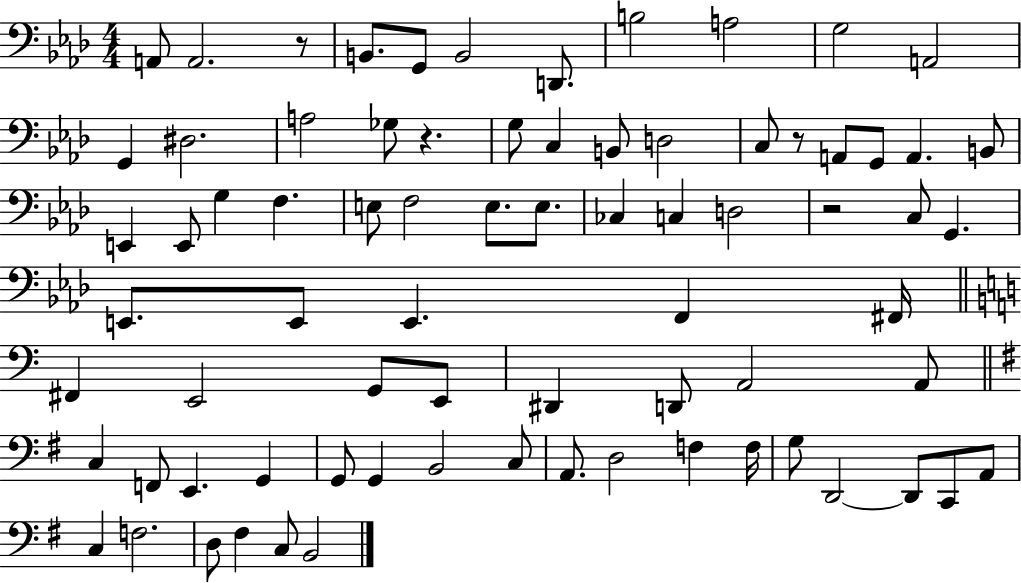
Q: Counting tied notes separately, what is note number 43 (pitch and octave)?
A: E2